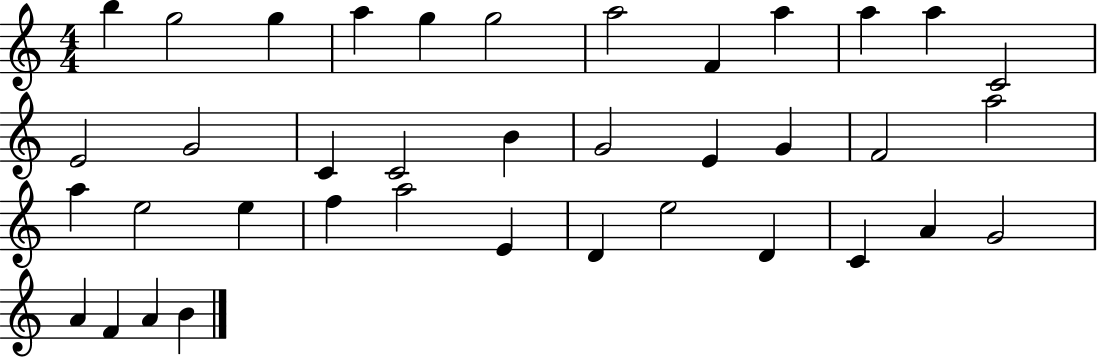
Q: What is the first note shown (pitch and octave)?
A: B5